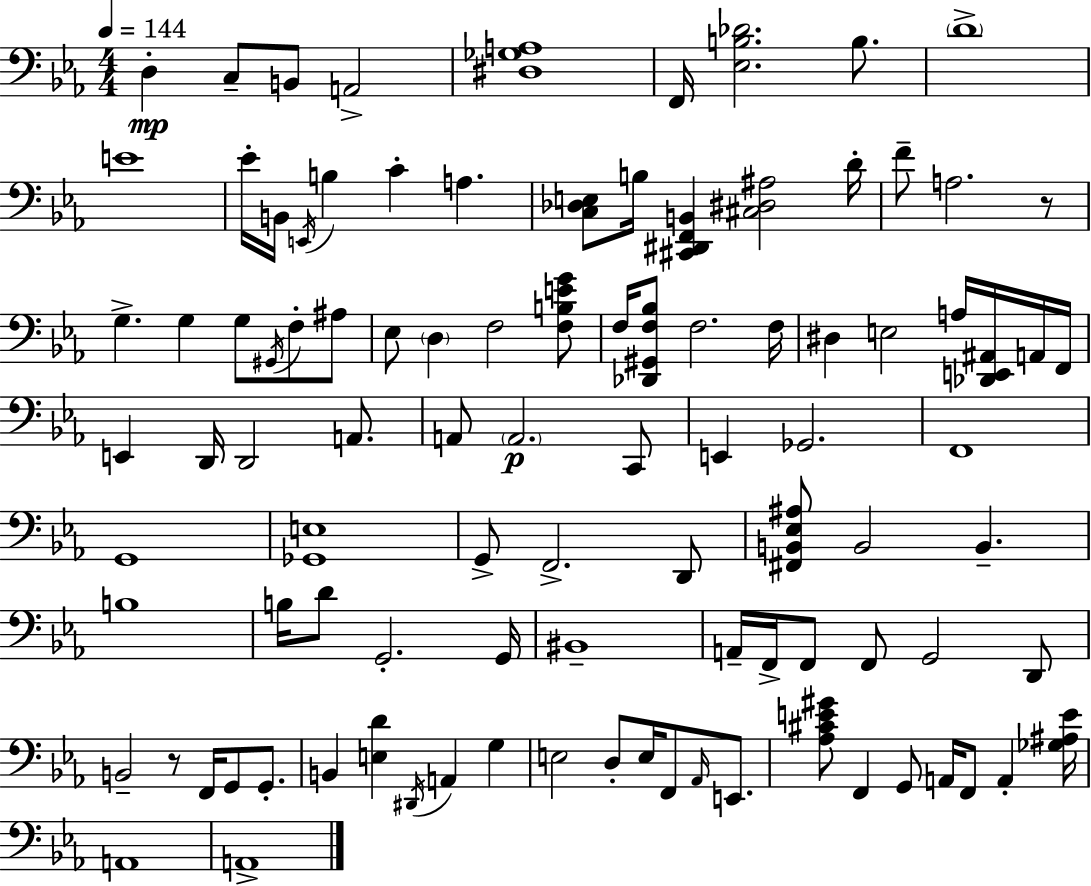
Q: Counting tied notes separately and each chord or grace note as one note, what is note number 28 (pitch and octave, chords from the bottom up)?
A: F3